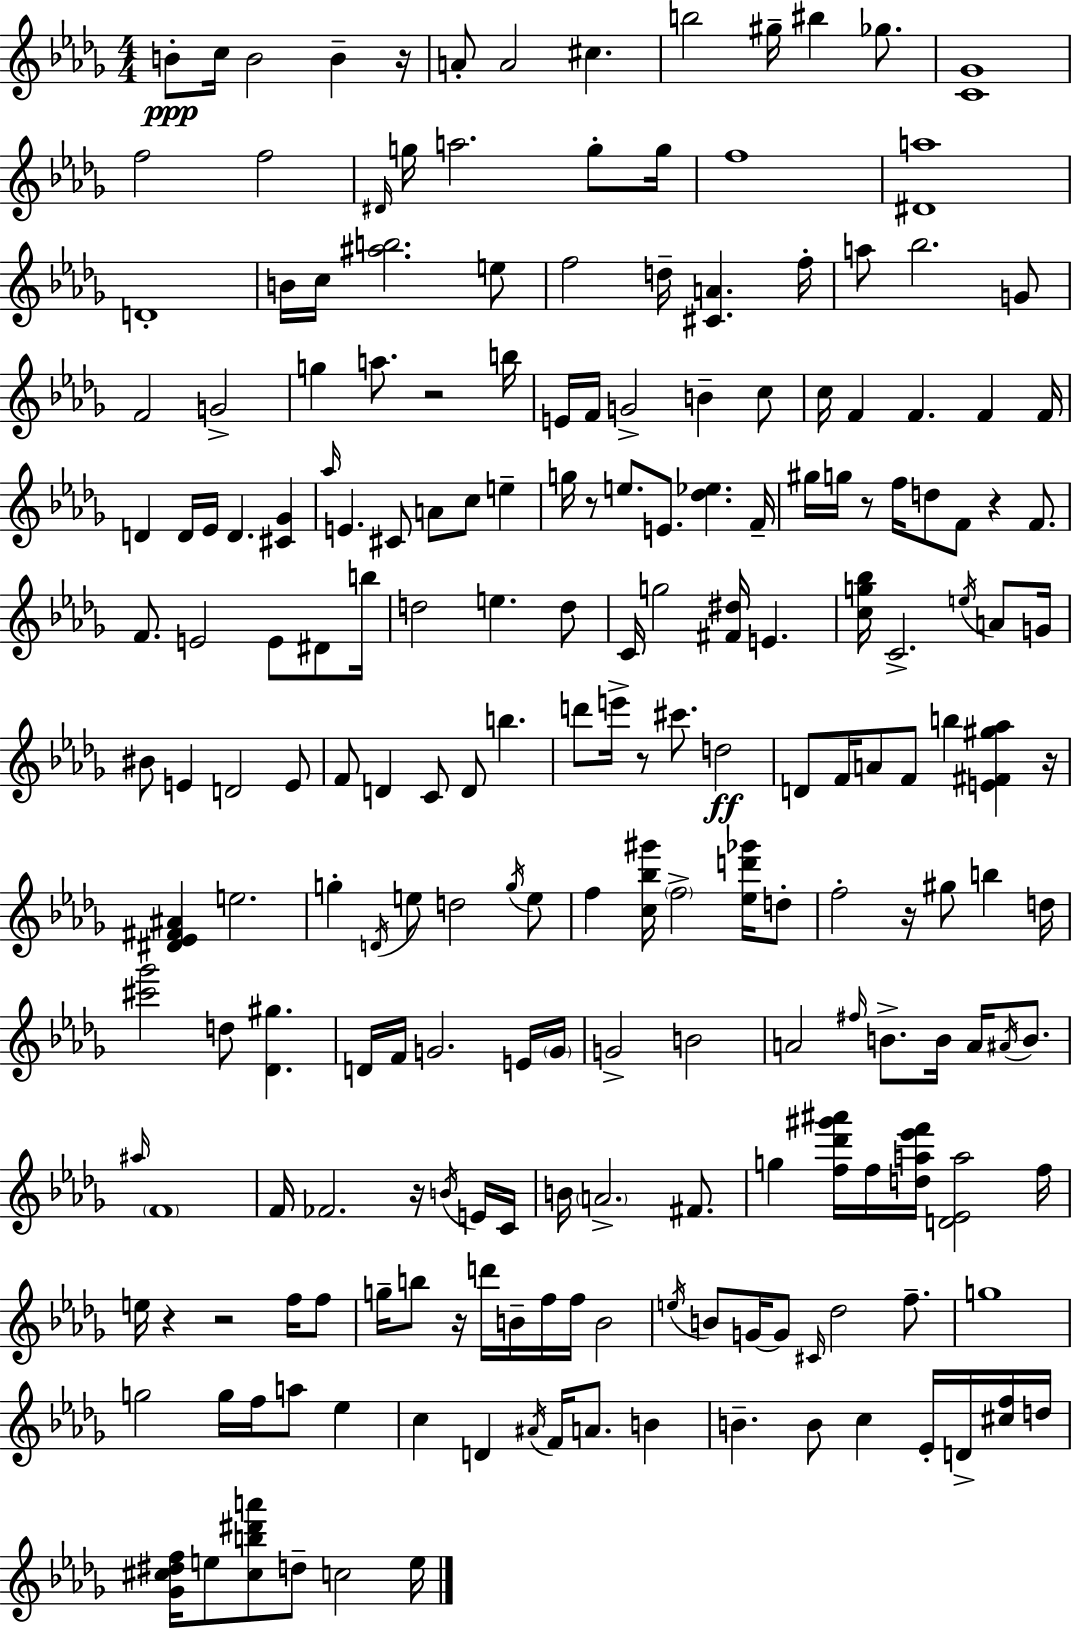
X:1
T:
M:4/4
L:1/8
K:Bbm
!ppp!.=B c/2 =B4 !tenuto!=B2 z/2 | .=A =A4 ^c3 | =b4 !tenuto!^g/2 ^b2 _g3/2 | [CG]8 |
f4 f4 | {^D/2} =g/2 =a6 .=g =g/2 | f8 | [^D=a]8 |
.=D8 | =B/2 c/2 [^a=b]6 =e | f4 !tenuto!=d/2 [^C=A]3 .f/2 | =a b6 =G |
F4 !accent!=G4 | =g2 =a3/2 z4 =b/2 | =E/2 F/2 !accent!=G4 !tenuto!=B2 c | c/2 F2 F3 F2 F/2 |
=D2 =D/2 E/2 =D3 [^CG]2 | {a/2} =E3 ^C =A =c !tenuto!=e2 | =g/2 z =e3/2 =E3/2 [d_e]3 !tenuto!F/2 | ^g/2 =g/2 z f/2 =d F z2 F3/2 |
F3/2 =E4 =E ^D =b/2 | =d4 =e3 =d | C/2 =g4 [^F^d]/2 =E3 | [c=gb]/2 !accent!C6 {/=e/2} =A =G/2 |
^B =E2 =D4 =E | F =D2 C =D =b3 | =d' !accent!=e'/2 z ^c'3/2 !ff!=d4 | =D F/2 =A F =b2 [=E^F^g_a]2 z/2 |
[^DE^F^A]2 =e6 | .=g2 {/=D/2} =e =d4 {/=g/2} =e | f2 [cb^g']/2 !accent!f4 [e=d'_g']/2 .=d | .f4 z/2 ^g =b2 =d/2 |
[^c'g']4 =d [_D^g]3 | =D/2 F/2 =G6 =E/2 =G/2 | !accent!=G4 =B4 | =A4 {^f/2} !accent!=B3/2 =B/2 =A/2 {/^A/2} =B3/2 |
{^a/2} F8 | F/2 _F6 z/2 {/=B/2} =E/2 C/2 | =B/2 !accent!=A6 ^F3/2 | =g2 [fd'^g'^a']/2 f/2 [=d=ae'f']/2 [=DE=a]4 f/2 |
=e/2 z2 z4 f/2 f | !tenuto!=g/2 =b z/2 =d'/2 !tenuto!=B/2 f/2 f/2 =B4 | {/=e/2} =B =G/2- =G {^C/2} d4 !tenuto!f3/2 | =g8 |
=g4 =g/2 f/2 =a e2 | c2 =D2 {/^A/2} F/2 =A3/2 =B2 | !tenuto!=B3 =B c2 .E/2 !accent!=D/2 [^cf]/2 =d/2 | [G^c^df]/2 =e [^c=b^d'=a'] !tenuto!=d =c4 =e/2 |]